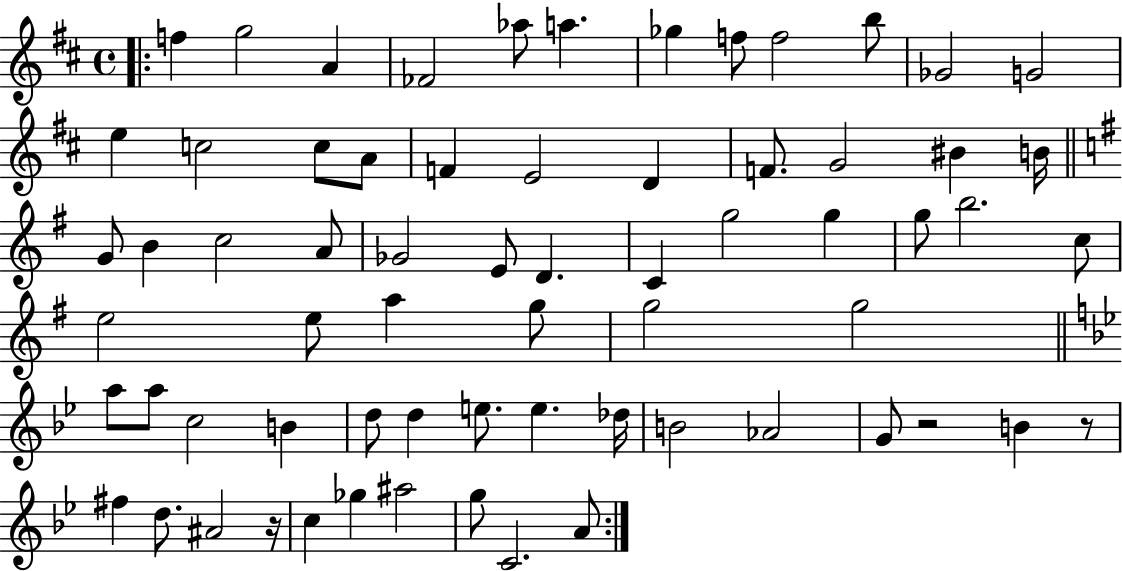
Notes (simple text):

F5/q G5/h A4/q Fb4/h Ab5/e A5/q. Gb5/q F5/e F5/h B5/e Gb4/h G4/h E5/q C5/h C5/e A4/e F4/q E4/h D4/q F4/e. G4/h B#4/q B4/s G4/e B4/q C5/h A4/e Gb4/h E4/e D4/q. C4/q G5/h G5/q G5/e B5/h. C5/e E5/h E5/e A5/q G5/e G5/h G5/h A5/e A5/e C5/h B4/q D5/e D5/q E5/e. E5/q. Db5/s B4/h Ab4/h G4/e R/h B4/q R/e F#5/q D5/e. A#4/h R/s C5/q Gb5/q A#5/h G5/e C4/h. A4/e